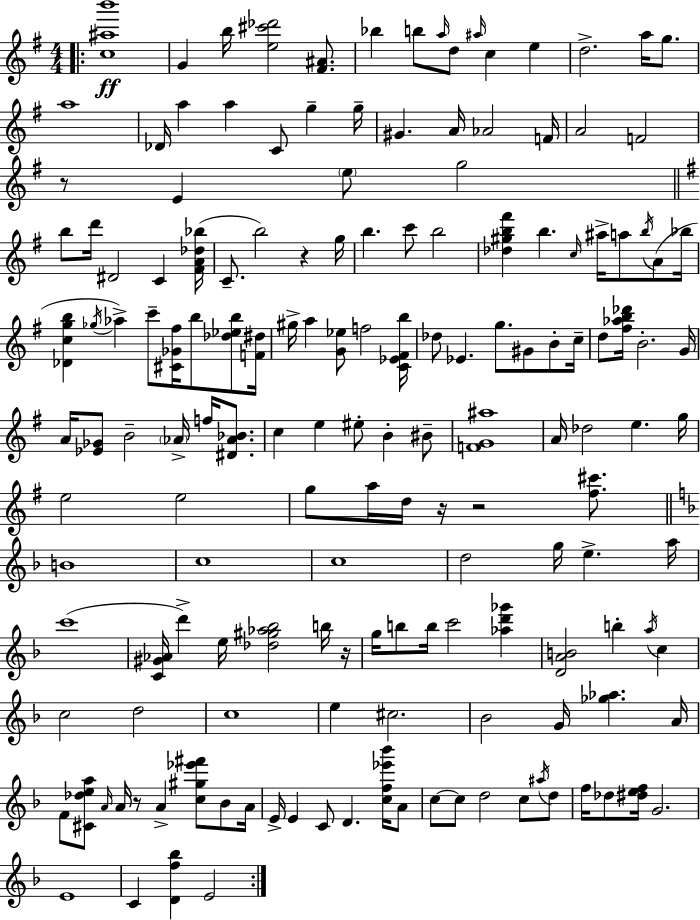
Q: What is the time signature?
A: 4/4